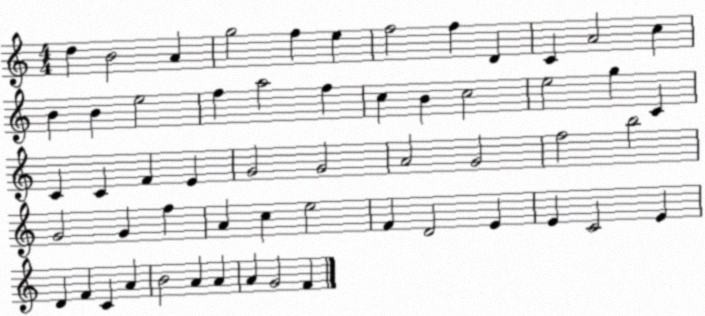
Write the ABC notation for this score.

X:1
T:
M:4/4
L:1/8
K:C
d2 B4 A2 | g4 f2 e2 | f4 f2 D2 | C2 A4 c2 |
B2 B2 e4 | f2 a4 f2 | c2 B2 c4 | e4 g2 C2 |
C2 C2 F2 E2 | G4 G4 | A4 G4 | f4 b4 |
G4 G2 f2 | A2 c2 e4 | F2 D4 E2 | E2 C4 E2 |
D2 F2 C2 A2 | B4 A2 A2 | A2 G4 F2 |]